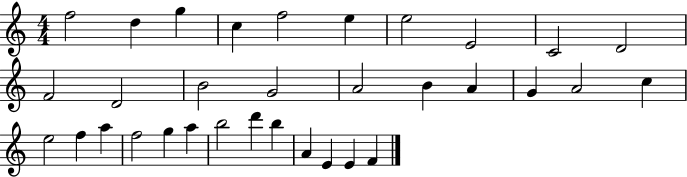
F5/h D5/q G5/q C5/q F5/h E5/q E5/h E4/h C4/h D4/h F4/h D4/h B4/h G4/h A4/h B4/q A4/q G4/q A4/h C5/q E5/h F5/q A5/q F5/h G5/q A5/q B5/h D6/q B5/q A4/q E4/q E4/q F4/q